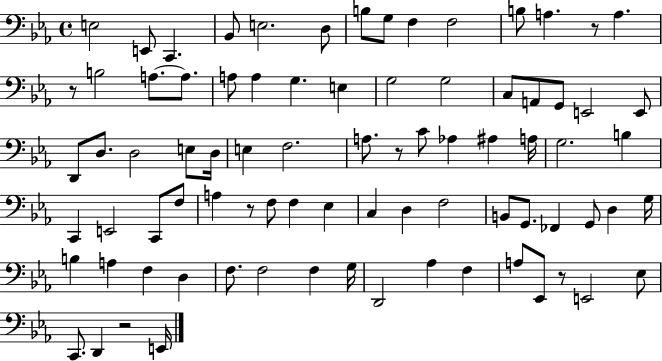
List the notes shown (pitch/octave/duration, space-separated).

E3/h E2/e C2/q. Bb2/e E3/h. D3/e B3/e G3/e F3/q F3/h B3/e A3/q. R/e A3/q. R/e B3/h A3/e. A3/e. A3/e A3/q G3/q. E3/q G3/h G3/h C3/e A2/e G2/e E2/h E2/e D2/e D3/e. D3/h E3/e D3/s E3/q F3/h. A3/e. R/e C4/e Ab3/q A#3/q A3/s G3/h. B3/q C2/q E2/h C2/e F3/e A3/q R/e F3/e F3/q Eb3/q C3/q D3/q F3/h B2/e G2/e. Fb2/q G2/e D3/q G3/s B3/q A3/q F3/q D3/q F3/e. F3/h F3/q G3/s D2/h Ab3/q F3/q A3/e Eb2/e R/e E2/h Eb3/e C2/e. D2/q R/h E2/s